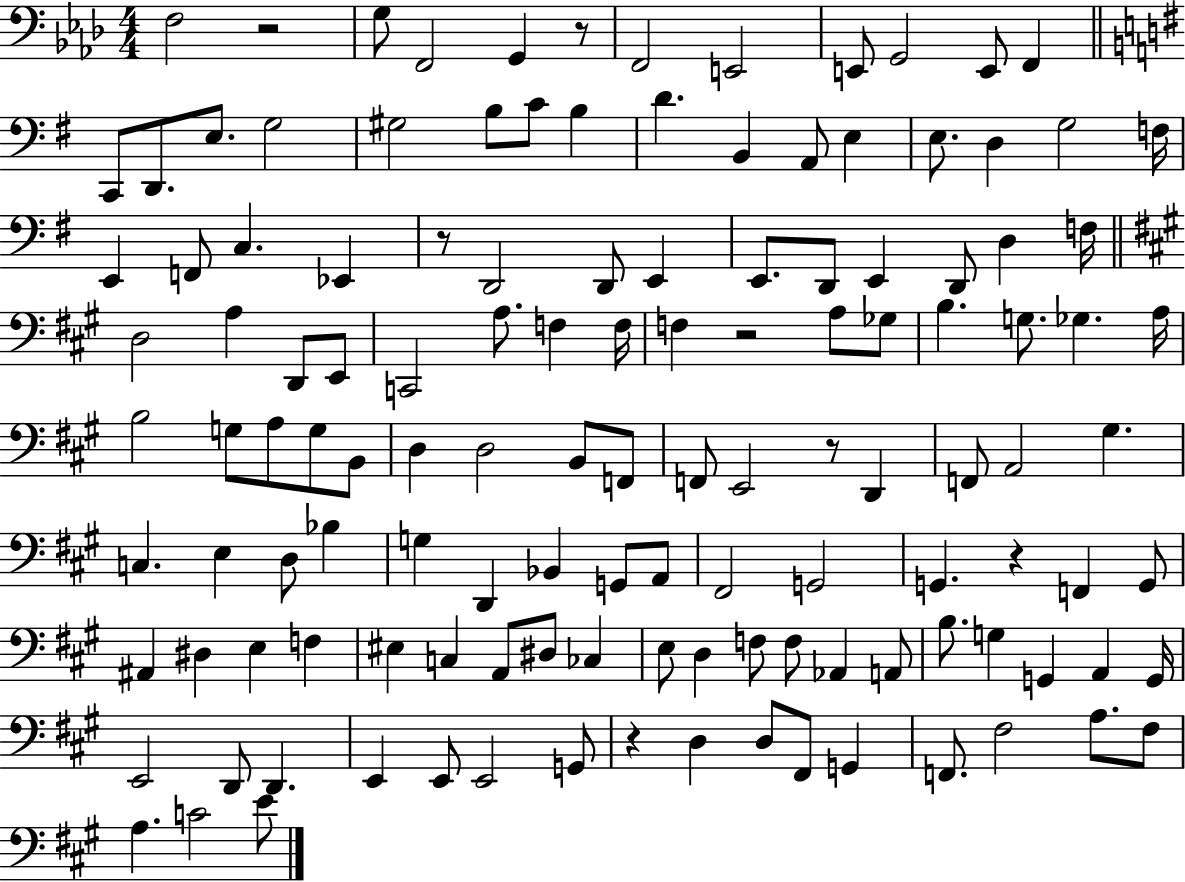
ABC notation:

X:1
T:
M:4/4
L:1/8
K:Ab clef=bass
F,4 z4 | G, F,,4 G,,2 z | F,,4 =E,,4 | =E,, G,,4 =E,, F,,2 ||
K:G clef=bass
C,, D,,3/2 E,3/2 G,4 | ^G,4 B, C B,2 | D3 B,,2 A,, E,2 | E,3/2 D,2 G,4 =F,/2 |
E,,2 =F,, C,3 _E,,2 | z D,,4 D,, E,,2 | E,,3/2 D,, E,,2 D,, D,2 =F,/2 ||
K:A clef=bass
D,4 A,2 D,, E,, | =C,,4 A,3/2 =F,2 =F,/2 | =F,2 z4 A, _G, | B,3 =G,3/2 _G,3 A,/2 |
B,4 =G, A, =G, B,, | D,2 D,4 B,, =F,, | =F,, E,,4 z D,,2 | =F,, A,,4 G,3 |
=C,3 E,2 D, _B,2 | =G,2 D,,2 _B,,2 =G,, A,, | F,,4 =G,,4 | =G,,3 z2 =F,,2 =G,, |
^A,,2 ^D,2 E,2 =F,2 | ^E,2 =C,2 A,, ^D, _C,2 | E, D,2 =F, =F, _A,,2 =A,, | B,3/2 =G,2 =G,,2 A,,2 =G,,/2 |
E,,4 D,, D,,3 | E,,2 E,, E,,4 =G,, | z2 D,2 D, F,, =G,,2 | =F,,3/2 ^F,4 A,3/2 ^F, |
A,3 =C4 E |]